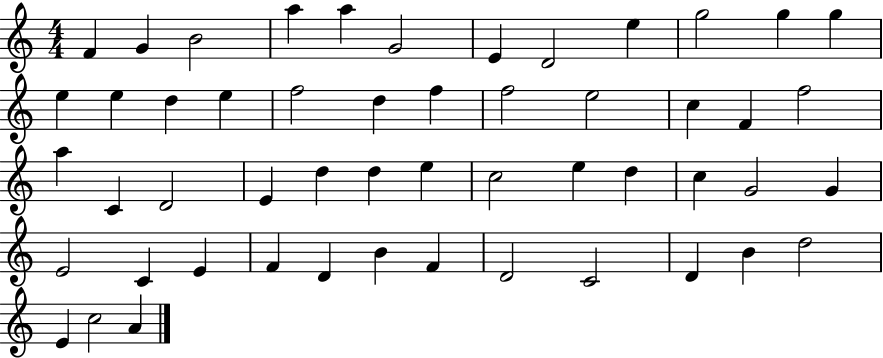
F4/q G4/q B4/h A5/q A5/q G4/h E4/q D4/h E5/q G5/h G5/q G5/q E5/q E5/q D5/q E5/q F5/h D5/q F5/q F5/h E5/h C5/q F4/q F5/h A5/q C4/q D4/h E4/q D5/q D5/q E5/q C5/h E5/q D5/q C5/q G4/h G4/q E4/h C4/q E4/q F4/q D4/q B4/q F4/q D4/h C4/h D4/q B4/q D5/h E4/q C5/h A4/q